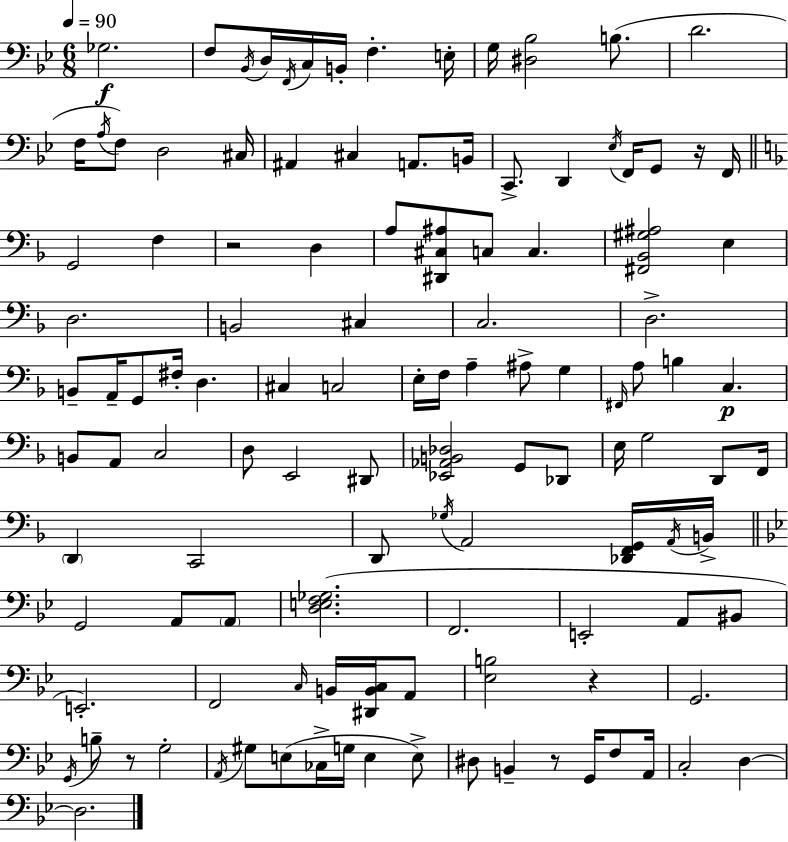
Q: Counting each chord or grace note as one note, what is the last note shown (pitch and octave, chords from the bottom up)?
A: D3